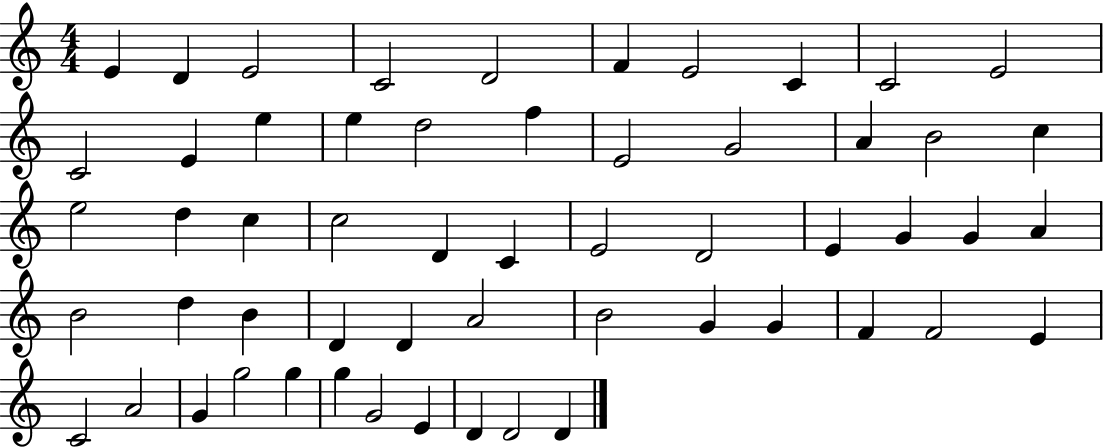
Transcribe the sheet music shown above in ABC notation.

X:1
T:
M:4/4
L:1/8
K:C
E2 D2 E4 | C4 D4 | F2 E4 C2 | C4 E4 |
C4 E2 e2 | e2 d4 f2 | E4 G4 | A2 B4 c2 |
e4 d2 c2 | c4 D2 C2 | E4 D4 | E2 G2 G2 A2 |
B4 d2 B2 | D2 D2 A4 | B4 G2 G2 | F2 F4 E2 |
C4 A4 | G2 g4 g2 | g2 G4 E2 | D2 D4 D2 |]